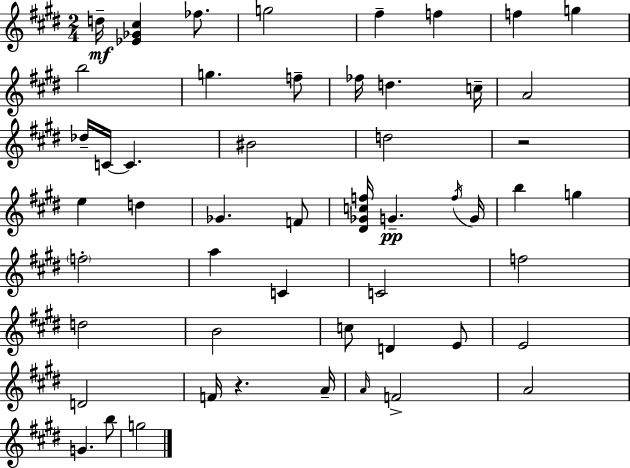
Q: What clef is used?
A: treble